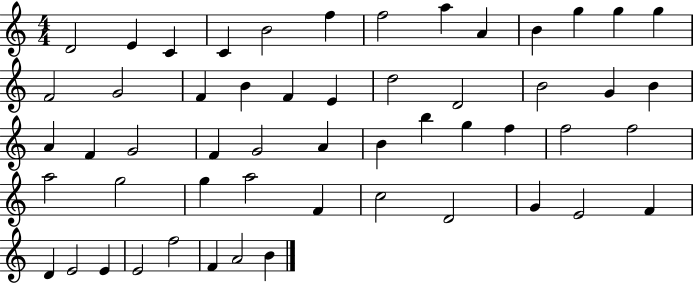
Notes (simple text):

D4/h E4/q C4/q C4/q B4/h F5/q F5/h A5/q A4/q B4/q G5/q G5/q G5/q F4/h G4/h F4/q B4/q F4/q E4/q D5/h D4/h B4/h G4/q B4/q A4/q F4/q G4/h F4/q G4/h A4/q B4/q B5/q G5/q F5/q F5/h F5/h A5/h G5/h G5/q A5/h F4/q C5/h D4/h G4/q E4/h F4/q D4/q E4/h E4/q E4/h F5/h F4/q A4/h B4/q